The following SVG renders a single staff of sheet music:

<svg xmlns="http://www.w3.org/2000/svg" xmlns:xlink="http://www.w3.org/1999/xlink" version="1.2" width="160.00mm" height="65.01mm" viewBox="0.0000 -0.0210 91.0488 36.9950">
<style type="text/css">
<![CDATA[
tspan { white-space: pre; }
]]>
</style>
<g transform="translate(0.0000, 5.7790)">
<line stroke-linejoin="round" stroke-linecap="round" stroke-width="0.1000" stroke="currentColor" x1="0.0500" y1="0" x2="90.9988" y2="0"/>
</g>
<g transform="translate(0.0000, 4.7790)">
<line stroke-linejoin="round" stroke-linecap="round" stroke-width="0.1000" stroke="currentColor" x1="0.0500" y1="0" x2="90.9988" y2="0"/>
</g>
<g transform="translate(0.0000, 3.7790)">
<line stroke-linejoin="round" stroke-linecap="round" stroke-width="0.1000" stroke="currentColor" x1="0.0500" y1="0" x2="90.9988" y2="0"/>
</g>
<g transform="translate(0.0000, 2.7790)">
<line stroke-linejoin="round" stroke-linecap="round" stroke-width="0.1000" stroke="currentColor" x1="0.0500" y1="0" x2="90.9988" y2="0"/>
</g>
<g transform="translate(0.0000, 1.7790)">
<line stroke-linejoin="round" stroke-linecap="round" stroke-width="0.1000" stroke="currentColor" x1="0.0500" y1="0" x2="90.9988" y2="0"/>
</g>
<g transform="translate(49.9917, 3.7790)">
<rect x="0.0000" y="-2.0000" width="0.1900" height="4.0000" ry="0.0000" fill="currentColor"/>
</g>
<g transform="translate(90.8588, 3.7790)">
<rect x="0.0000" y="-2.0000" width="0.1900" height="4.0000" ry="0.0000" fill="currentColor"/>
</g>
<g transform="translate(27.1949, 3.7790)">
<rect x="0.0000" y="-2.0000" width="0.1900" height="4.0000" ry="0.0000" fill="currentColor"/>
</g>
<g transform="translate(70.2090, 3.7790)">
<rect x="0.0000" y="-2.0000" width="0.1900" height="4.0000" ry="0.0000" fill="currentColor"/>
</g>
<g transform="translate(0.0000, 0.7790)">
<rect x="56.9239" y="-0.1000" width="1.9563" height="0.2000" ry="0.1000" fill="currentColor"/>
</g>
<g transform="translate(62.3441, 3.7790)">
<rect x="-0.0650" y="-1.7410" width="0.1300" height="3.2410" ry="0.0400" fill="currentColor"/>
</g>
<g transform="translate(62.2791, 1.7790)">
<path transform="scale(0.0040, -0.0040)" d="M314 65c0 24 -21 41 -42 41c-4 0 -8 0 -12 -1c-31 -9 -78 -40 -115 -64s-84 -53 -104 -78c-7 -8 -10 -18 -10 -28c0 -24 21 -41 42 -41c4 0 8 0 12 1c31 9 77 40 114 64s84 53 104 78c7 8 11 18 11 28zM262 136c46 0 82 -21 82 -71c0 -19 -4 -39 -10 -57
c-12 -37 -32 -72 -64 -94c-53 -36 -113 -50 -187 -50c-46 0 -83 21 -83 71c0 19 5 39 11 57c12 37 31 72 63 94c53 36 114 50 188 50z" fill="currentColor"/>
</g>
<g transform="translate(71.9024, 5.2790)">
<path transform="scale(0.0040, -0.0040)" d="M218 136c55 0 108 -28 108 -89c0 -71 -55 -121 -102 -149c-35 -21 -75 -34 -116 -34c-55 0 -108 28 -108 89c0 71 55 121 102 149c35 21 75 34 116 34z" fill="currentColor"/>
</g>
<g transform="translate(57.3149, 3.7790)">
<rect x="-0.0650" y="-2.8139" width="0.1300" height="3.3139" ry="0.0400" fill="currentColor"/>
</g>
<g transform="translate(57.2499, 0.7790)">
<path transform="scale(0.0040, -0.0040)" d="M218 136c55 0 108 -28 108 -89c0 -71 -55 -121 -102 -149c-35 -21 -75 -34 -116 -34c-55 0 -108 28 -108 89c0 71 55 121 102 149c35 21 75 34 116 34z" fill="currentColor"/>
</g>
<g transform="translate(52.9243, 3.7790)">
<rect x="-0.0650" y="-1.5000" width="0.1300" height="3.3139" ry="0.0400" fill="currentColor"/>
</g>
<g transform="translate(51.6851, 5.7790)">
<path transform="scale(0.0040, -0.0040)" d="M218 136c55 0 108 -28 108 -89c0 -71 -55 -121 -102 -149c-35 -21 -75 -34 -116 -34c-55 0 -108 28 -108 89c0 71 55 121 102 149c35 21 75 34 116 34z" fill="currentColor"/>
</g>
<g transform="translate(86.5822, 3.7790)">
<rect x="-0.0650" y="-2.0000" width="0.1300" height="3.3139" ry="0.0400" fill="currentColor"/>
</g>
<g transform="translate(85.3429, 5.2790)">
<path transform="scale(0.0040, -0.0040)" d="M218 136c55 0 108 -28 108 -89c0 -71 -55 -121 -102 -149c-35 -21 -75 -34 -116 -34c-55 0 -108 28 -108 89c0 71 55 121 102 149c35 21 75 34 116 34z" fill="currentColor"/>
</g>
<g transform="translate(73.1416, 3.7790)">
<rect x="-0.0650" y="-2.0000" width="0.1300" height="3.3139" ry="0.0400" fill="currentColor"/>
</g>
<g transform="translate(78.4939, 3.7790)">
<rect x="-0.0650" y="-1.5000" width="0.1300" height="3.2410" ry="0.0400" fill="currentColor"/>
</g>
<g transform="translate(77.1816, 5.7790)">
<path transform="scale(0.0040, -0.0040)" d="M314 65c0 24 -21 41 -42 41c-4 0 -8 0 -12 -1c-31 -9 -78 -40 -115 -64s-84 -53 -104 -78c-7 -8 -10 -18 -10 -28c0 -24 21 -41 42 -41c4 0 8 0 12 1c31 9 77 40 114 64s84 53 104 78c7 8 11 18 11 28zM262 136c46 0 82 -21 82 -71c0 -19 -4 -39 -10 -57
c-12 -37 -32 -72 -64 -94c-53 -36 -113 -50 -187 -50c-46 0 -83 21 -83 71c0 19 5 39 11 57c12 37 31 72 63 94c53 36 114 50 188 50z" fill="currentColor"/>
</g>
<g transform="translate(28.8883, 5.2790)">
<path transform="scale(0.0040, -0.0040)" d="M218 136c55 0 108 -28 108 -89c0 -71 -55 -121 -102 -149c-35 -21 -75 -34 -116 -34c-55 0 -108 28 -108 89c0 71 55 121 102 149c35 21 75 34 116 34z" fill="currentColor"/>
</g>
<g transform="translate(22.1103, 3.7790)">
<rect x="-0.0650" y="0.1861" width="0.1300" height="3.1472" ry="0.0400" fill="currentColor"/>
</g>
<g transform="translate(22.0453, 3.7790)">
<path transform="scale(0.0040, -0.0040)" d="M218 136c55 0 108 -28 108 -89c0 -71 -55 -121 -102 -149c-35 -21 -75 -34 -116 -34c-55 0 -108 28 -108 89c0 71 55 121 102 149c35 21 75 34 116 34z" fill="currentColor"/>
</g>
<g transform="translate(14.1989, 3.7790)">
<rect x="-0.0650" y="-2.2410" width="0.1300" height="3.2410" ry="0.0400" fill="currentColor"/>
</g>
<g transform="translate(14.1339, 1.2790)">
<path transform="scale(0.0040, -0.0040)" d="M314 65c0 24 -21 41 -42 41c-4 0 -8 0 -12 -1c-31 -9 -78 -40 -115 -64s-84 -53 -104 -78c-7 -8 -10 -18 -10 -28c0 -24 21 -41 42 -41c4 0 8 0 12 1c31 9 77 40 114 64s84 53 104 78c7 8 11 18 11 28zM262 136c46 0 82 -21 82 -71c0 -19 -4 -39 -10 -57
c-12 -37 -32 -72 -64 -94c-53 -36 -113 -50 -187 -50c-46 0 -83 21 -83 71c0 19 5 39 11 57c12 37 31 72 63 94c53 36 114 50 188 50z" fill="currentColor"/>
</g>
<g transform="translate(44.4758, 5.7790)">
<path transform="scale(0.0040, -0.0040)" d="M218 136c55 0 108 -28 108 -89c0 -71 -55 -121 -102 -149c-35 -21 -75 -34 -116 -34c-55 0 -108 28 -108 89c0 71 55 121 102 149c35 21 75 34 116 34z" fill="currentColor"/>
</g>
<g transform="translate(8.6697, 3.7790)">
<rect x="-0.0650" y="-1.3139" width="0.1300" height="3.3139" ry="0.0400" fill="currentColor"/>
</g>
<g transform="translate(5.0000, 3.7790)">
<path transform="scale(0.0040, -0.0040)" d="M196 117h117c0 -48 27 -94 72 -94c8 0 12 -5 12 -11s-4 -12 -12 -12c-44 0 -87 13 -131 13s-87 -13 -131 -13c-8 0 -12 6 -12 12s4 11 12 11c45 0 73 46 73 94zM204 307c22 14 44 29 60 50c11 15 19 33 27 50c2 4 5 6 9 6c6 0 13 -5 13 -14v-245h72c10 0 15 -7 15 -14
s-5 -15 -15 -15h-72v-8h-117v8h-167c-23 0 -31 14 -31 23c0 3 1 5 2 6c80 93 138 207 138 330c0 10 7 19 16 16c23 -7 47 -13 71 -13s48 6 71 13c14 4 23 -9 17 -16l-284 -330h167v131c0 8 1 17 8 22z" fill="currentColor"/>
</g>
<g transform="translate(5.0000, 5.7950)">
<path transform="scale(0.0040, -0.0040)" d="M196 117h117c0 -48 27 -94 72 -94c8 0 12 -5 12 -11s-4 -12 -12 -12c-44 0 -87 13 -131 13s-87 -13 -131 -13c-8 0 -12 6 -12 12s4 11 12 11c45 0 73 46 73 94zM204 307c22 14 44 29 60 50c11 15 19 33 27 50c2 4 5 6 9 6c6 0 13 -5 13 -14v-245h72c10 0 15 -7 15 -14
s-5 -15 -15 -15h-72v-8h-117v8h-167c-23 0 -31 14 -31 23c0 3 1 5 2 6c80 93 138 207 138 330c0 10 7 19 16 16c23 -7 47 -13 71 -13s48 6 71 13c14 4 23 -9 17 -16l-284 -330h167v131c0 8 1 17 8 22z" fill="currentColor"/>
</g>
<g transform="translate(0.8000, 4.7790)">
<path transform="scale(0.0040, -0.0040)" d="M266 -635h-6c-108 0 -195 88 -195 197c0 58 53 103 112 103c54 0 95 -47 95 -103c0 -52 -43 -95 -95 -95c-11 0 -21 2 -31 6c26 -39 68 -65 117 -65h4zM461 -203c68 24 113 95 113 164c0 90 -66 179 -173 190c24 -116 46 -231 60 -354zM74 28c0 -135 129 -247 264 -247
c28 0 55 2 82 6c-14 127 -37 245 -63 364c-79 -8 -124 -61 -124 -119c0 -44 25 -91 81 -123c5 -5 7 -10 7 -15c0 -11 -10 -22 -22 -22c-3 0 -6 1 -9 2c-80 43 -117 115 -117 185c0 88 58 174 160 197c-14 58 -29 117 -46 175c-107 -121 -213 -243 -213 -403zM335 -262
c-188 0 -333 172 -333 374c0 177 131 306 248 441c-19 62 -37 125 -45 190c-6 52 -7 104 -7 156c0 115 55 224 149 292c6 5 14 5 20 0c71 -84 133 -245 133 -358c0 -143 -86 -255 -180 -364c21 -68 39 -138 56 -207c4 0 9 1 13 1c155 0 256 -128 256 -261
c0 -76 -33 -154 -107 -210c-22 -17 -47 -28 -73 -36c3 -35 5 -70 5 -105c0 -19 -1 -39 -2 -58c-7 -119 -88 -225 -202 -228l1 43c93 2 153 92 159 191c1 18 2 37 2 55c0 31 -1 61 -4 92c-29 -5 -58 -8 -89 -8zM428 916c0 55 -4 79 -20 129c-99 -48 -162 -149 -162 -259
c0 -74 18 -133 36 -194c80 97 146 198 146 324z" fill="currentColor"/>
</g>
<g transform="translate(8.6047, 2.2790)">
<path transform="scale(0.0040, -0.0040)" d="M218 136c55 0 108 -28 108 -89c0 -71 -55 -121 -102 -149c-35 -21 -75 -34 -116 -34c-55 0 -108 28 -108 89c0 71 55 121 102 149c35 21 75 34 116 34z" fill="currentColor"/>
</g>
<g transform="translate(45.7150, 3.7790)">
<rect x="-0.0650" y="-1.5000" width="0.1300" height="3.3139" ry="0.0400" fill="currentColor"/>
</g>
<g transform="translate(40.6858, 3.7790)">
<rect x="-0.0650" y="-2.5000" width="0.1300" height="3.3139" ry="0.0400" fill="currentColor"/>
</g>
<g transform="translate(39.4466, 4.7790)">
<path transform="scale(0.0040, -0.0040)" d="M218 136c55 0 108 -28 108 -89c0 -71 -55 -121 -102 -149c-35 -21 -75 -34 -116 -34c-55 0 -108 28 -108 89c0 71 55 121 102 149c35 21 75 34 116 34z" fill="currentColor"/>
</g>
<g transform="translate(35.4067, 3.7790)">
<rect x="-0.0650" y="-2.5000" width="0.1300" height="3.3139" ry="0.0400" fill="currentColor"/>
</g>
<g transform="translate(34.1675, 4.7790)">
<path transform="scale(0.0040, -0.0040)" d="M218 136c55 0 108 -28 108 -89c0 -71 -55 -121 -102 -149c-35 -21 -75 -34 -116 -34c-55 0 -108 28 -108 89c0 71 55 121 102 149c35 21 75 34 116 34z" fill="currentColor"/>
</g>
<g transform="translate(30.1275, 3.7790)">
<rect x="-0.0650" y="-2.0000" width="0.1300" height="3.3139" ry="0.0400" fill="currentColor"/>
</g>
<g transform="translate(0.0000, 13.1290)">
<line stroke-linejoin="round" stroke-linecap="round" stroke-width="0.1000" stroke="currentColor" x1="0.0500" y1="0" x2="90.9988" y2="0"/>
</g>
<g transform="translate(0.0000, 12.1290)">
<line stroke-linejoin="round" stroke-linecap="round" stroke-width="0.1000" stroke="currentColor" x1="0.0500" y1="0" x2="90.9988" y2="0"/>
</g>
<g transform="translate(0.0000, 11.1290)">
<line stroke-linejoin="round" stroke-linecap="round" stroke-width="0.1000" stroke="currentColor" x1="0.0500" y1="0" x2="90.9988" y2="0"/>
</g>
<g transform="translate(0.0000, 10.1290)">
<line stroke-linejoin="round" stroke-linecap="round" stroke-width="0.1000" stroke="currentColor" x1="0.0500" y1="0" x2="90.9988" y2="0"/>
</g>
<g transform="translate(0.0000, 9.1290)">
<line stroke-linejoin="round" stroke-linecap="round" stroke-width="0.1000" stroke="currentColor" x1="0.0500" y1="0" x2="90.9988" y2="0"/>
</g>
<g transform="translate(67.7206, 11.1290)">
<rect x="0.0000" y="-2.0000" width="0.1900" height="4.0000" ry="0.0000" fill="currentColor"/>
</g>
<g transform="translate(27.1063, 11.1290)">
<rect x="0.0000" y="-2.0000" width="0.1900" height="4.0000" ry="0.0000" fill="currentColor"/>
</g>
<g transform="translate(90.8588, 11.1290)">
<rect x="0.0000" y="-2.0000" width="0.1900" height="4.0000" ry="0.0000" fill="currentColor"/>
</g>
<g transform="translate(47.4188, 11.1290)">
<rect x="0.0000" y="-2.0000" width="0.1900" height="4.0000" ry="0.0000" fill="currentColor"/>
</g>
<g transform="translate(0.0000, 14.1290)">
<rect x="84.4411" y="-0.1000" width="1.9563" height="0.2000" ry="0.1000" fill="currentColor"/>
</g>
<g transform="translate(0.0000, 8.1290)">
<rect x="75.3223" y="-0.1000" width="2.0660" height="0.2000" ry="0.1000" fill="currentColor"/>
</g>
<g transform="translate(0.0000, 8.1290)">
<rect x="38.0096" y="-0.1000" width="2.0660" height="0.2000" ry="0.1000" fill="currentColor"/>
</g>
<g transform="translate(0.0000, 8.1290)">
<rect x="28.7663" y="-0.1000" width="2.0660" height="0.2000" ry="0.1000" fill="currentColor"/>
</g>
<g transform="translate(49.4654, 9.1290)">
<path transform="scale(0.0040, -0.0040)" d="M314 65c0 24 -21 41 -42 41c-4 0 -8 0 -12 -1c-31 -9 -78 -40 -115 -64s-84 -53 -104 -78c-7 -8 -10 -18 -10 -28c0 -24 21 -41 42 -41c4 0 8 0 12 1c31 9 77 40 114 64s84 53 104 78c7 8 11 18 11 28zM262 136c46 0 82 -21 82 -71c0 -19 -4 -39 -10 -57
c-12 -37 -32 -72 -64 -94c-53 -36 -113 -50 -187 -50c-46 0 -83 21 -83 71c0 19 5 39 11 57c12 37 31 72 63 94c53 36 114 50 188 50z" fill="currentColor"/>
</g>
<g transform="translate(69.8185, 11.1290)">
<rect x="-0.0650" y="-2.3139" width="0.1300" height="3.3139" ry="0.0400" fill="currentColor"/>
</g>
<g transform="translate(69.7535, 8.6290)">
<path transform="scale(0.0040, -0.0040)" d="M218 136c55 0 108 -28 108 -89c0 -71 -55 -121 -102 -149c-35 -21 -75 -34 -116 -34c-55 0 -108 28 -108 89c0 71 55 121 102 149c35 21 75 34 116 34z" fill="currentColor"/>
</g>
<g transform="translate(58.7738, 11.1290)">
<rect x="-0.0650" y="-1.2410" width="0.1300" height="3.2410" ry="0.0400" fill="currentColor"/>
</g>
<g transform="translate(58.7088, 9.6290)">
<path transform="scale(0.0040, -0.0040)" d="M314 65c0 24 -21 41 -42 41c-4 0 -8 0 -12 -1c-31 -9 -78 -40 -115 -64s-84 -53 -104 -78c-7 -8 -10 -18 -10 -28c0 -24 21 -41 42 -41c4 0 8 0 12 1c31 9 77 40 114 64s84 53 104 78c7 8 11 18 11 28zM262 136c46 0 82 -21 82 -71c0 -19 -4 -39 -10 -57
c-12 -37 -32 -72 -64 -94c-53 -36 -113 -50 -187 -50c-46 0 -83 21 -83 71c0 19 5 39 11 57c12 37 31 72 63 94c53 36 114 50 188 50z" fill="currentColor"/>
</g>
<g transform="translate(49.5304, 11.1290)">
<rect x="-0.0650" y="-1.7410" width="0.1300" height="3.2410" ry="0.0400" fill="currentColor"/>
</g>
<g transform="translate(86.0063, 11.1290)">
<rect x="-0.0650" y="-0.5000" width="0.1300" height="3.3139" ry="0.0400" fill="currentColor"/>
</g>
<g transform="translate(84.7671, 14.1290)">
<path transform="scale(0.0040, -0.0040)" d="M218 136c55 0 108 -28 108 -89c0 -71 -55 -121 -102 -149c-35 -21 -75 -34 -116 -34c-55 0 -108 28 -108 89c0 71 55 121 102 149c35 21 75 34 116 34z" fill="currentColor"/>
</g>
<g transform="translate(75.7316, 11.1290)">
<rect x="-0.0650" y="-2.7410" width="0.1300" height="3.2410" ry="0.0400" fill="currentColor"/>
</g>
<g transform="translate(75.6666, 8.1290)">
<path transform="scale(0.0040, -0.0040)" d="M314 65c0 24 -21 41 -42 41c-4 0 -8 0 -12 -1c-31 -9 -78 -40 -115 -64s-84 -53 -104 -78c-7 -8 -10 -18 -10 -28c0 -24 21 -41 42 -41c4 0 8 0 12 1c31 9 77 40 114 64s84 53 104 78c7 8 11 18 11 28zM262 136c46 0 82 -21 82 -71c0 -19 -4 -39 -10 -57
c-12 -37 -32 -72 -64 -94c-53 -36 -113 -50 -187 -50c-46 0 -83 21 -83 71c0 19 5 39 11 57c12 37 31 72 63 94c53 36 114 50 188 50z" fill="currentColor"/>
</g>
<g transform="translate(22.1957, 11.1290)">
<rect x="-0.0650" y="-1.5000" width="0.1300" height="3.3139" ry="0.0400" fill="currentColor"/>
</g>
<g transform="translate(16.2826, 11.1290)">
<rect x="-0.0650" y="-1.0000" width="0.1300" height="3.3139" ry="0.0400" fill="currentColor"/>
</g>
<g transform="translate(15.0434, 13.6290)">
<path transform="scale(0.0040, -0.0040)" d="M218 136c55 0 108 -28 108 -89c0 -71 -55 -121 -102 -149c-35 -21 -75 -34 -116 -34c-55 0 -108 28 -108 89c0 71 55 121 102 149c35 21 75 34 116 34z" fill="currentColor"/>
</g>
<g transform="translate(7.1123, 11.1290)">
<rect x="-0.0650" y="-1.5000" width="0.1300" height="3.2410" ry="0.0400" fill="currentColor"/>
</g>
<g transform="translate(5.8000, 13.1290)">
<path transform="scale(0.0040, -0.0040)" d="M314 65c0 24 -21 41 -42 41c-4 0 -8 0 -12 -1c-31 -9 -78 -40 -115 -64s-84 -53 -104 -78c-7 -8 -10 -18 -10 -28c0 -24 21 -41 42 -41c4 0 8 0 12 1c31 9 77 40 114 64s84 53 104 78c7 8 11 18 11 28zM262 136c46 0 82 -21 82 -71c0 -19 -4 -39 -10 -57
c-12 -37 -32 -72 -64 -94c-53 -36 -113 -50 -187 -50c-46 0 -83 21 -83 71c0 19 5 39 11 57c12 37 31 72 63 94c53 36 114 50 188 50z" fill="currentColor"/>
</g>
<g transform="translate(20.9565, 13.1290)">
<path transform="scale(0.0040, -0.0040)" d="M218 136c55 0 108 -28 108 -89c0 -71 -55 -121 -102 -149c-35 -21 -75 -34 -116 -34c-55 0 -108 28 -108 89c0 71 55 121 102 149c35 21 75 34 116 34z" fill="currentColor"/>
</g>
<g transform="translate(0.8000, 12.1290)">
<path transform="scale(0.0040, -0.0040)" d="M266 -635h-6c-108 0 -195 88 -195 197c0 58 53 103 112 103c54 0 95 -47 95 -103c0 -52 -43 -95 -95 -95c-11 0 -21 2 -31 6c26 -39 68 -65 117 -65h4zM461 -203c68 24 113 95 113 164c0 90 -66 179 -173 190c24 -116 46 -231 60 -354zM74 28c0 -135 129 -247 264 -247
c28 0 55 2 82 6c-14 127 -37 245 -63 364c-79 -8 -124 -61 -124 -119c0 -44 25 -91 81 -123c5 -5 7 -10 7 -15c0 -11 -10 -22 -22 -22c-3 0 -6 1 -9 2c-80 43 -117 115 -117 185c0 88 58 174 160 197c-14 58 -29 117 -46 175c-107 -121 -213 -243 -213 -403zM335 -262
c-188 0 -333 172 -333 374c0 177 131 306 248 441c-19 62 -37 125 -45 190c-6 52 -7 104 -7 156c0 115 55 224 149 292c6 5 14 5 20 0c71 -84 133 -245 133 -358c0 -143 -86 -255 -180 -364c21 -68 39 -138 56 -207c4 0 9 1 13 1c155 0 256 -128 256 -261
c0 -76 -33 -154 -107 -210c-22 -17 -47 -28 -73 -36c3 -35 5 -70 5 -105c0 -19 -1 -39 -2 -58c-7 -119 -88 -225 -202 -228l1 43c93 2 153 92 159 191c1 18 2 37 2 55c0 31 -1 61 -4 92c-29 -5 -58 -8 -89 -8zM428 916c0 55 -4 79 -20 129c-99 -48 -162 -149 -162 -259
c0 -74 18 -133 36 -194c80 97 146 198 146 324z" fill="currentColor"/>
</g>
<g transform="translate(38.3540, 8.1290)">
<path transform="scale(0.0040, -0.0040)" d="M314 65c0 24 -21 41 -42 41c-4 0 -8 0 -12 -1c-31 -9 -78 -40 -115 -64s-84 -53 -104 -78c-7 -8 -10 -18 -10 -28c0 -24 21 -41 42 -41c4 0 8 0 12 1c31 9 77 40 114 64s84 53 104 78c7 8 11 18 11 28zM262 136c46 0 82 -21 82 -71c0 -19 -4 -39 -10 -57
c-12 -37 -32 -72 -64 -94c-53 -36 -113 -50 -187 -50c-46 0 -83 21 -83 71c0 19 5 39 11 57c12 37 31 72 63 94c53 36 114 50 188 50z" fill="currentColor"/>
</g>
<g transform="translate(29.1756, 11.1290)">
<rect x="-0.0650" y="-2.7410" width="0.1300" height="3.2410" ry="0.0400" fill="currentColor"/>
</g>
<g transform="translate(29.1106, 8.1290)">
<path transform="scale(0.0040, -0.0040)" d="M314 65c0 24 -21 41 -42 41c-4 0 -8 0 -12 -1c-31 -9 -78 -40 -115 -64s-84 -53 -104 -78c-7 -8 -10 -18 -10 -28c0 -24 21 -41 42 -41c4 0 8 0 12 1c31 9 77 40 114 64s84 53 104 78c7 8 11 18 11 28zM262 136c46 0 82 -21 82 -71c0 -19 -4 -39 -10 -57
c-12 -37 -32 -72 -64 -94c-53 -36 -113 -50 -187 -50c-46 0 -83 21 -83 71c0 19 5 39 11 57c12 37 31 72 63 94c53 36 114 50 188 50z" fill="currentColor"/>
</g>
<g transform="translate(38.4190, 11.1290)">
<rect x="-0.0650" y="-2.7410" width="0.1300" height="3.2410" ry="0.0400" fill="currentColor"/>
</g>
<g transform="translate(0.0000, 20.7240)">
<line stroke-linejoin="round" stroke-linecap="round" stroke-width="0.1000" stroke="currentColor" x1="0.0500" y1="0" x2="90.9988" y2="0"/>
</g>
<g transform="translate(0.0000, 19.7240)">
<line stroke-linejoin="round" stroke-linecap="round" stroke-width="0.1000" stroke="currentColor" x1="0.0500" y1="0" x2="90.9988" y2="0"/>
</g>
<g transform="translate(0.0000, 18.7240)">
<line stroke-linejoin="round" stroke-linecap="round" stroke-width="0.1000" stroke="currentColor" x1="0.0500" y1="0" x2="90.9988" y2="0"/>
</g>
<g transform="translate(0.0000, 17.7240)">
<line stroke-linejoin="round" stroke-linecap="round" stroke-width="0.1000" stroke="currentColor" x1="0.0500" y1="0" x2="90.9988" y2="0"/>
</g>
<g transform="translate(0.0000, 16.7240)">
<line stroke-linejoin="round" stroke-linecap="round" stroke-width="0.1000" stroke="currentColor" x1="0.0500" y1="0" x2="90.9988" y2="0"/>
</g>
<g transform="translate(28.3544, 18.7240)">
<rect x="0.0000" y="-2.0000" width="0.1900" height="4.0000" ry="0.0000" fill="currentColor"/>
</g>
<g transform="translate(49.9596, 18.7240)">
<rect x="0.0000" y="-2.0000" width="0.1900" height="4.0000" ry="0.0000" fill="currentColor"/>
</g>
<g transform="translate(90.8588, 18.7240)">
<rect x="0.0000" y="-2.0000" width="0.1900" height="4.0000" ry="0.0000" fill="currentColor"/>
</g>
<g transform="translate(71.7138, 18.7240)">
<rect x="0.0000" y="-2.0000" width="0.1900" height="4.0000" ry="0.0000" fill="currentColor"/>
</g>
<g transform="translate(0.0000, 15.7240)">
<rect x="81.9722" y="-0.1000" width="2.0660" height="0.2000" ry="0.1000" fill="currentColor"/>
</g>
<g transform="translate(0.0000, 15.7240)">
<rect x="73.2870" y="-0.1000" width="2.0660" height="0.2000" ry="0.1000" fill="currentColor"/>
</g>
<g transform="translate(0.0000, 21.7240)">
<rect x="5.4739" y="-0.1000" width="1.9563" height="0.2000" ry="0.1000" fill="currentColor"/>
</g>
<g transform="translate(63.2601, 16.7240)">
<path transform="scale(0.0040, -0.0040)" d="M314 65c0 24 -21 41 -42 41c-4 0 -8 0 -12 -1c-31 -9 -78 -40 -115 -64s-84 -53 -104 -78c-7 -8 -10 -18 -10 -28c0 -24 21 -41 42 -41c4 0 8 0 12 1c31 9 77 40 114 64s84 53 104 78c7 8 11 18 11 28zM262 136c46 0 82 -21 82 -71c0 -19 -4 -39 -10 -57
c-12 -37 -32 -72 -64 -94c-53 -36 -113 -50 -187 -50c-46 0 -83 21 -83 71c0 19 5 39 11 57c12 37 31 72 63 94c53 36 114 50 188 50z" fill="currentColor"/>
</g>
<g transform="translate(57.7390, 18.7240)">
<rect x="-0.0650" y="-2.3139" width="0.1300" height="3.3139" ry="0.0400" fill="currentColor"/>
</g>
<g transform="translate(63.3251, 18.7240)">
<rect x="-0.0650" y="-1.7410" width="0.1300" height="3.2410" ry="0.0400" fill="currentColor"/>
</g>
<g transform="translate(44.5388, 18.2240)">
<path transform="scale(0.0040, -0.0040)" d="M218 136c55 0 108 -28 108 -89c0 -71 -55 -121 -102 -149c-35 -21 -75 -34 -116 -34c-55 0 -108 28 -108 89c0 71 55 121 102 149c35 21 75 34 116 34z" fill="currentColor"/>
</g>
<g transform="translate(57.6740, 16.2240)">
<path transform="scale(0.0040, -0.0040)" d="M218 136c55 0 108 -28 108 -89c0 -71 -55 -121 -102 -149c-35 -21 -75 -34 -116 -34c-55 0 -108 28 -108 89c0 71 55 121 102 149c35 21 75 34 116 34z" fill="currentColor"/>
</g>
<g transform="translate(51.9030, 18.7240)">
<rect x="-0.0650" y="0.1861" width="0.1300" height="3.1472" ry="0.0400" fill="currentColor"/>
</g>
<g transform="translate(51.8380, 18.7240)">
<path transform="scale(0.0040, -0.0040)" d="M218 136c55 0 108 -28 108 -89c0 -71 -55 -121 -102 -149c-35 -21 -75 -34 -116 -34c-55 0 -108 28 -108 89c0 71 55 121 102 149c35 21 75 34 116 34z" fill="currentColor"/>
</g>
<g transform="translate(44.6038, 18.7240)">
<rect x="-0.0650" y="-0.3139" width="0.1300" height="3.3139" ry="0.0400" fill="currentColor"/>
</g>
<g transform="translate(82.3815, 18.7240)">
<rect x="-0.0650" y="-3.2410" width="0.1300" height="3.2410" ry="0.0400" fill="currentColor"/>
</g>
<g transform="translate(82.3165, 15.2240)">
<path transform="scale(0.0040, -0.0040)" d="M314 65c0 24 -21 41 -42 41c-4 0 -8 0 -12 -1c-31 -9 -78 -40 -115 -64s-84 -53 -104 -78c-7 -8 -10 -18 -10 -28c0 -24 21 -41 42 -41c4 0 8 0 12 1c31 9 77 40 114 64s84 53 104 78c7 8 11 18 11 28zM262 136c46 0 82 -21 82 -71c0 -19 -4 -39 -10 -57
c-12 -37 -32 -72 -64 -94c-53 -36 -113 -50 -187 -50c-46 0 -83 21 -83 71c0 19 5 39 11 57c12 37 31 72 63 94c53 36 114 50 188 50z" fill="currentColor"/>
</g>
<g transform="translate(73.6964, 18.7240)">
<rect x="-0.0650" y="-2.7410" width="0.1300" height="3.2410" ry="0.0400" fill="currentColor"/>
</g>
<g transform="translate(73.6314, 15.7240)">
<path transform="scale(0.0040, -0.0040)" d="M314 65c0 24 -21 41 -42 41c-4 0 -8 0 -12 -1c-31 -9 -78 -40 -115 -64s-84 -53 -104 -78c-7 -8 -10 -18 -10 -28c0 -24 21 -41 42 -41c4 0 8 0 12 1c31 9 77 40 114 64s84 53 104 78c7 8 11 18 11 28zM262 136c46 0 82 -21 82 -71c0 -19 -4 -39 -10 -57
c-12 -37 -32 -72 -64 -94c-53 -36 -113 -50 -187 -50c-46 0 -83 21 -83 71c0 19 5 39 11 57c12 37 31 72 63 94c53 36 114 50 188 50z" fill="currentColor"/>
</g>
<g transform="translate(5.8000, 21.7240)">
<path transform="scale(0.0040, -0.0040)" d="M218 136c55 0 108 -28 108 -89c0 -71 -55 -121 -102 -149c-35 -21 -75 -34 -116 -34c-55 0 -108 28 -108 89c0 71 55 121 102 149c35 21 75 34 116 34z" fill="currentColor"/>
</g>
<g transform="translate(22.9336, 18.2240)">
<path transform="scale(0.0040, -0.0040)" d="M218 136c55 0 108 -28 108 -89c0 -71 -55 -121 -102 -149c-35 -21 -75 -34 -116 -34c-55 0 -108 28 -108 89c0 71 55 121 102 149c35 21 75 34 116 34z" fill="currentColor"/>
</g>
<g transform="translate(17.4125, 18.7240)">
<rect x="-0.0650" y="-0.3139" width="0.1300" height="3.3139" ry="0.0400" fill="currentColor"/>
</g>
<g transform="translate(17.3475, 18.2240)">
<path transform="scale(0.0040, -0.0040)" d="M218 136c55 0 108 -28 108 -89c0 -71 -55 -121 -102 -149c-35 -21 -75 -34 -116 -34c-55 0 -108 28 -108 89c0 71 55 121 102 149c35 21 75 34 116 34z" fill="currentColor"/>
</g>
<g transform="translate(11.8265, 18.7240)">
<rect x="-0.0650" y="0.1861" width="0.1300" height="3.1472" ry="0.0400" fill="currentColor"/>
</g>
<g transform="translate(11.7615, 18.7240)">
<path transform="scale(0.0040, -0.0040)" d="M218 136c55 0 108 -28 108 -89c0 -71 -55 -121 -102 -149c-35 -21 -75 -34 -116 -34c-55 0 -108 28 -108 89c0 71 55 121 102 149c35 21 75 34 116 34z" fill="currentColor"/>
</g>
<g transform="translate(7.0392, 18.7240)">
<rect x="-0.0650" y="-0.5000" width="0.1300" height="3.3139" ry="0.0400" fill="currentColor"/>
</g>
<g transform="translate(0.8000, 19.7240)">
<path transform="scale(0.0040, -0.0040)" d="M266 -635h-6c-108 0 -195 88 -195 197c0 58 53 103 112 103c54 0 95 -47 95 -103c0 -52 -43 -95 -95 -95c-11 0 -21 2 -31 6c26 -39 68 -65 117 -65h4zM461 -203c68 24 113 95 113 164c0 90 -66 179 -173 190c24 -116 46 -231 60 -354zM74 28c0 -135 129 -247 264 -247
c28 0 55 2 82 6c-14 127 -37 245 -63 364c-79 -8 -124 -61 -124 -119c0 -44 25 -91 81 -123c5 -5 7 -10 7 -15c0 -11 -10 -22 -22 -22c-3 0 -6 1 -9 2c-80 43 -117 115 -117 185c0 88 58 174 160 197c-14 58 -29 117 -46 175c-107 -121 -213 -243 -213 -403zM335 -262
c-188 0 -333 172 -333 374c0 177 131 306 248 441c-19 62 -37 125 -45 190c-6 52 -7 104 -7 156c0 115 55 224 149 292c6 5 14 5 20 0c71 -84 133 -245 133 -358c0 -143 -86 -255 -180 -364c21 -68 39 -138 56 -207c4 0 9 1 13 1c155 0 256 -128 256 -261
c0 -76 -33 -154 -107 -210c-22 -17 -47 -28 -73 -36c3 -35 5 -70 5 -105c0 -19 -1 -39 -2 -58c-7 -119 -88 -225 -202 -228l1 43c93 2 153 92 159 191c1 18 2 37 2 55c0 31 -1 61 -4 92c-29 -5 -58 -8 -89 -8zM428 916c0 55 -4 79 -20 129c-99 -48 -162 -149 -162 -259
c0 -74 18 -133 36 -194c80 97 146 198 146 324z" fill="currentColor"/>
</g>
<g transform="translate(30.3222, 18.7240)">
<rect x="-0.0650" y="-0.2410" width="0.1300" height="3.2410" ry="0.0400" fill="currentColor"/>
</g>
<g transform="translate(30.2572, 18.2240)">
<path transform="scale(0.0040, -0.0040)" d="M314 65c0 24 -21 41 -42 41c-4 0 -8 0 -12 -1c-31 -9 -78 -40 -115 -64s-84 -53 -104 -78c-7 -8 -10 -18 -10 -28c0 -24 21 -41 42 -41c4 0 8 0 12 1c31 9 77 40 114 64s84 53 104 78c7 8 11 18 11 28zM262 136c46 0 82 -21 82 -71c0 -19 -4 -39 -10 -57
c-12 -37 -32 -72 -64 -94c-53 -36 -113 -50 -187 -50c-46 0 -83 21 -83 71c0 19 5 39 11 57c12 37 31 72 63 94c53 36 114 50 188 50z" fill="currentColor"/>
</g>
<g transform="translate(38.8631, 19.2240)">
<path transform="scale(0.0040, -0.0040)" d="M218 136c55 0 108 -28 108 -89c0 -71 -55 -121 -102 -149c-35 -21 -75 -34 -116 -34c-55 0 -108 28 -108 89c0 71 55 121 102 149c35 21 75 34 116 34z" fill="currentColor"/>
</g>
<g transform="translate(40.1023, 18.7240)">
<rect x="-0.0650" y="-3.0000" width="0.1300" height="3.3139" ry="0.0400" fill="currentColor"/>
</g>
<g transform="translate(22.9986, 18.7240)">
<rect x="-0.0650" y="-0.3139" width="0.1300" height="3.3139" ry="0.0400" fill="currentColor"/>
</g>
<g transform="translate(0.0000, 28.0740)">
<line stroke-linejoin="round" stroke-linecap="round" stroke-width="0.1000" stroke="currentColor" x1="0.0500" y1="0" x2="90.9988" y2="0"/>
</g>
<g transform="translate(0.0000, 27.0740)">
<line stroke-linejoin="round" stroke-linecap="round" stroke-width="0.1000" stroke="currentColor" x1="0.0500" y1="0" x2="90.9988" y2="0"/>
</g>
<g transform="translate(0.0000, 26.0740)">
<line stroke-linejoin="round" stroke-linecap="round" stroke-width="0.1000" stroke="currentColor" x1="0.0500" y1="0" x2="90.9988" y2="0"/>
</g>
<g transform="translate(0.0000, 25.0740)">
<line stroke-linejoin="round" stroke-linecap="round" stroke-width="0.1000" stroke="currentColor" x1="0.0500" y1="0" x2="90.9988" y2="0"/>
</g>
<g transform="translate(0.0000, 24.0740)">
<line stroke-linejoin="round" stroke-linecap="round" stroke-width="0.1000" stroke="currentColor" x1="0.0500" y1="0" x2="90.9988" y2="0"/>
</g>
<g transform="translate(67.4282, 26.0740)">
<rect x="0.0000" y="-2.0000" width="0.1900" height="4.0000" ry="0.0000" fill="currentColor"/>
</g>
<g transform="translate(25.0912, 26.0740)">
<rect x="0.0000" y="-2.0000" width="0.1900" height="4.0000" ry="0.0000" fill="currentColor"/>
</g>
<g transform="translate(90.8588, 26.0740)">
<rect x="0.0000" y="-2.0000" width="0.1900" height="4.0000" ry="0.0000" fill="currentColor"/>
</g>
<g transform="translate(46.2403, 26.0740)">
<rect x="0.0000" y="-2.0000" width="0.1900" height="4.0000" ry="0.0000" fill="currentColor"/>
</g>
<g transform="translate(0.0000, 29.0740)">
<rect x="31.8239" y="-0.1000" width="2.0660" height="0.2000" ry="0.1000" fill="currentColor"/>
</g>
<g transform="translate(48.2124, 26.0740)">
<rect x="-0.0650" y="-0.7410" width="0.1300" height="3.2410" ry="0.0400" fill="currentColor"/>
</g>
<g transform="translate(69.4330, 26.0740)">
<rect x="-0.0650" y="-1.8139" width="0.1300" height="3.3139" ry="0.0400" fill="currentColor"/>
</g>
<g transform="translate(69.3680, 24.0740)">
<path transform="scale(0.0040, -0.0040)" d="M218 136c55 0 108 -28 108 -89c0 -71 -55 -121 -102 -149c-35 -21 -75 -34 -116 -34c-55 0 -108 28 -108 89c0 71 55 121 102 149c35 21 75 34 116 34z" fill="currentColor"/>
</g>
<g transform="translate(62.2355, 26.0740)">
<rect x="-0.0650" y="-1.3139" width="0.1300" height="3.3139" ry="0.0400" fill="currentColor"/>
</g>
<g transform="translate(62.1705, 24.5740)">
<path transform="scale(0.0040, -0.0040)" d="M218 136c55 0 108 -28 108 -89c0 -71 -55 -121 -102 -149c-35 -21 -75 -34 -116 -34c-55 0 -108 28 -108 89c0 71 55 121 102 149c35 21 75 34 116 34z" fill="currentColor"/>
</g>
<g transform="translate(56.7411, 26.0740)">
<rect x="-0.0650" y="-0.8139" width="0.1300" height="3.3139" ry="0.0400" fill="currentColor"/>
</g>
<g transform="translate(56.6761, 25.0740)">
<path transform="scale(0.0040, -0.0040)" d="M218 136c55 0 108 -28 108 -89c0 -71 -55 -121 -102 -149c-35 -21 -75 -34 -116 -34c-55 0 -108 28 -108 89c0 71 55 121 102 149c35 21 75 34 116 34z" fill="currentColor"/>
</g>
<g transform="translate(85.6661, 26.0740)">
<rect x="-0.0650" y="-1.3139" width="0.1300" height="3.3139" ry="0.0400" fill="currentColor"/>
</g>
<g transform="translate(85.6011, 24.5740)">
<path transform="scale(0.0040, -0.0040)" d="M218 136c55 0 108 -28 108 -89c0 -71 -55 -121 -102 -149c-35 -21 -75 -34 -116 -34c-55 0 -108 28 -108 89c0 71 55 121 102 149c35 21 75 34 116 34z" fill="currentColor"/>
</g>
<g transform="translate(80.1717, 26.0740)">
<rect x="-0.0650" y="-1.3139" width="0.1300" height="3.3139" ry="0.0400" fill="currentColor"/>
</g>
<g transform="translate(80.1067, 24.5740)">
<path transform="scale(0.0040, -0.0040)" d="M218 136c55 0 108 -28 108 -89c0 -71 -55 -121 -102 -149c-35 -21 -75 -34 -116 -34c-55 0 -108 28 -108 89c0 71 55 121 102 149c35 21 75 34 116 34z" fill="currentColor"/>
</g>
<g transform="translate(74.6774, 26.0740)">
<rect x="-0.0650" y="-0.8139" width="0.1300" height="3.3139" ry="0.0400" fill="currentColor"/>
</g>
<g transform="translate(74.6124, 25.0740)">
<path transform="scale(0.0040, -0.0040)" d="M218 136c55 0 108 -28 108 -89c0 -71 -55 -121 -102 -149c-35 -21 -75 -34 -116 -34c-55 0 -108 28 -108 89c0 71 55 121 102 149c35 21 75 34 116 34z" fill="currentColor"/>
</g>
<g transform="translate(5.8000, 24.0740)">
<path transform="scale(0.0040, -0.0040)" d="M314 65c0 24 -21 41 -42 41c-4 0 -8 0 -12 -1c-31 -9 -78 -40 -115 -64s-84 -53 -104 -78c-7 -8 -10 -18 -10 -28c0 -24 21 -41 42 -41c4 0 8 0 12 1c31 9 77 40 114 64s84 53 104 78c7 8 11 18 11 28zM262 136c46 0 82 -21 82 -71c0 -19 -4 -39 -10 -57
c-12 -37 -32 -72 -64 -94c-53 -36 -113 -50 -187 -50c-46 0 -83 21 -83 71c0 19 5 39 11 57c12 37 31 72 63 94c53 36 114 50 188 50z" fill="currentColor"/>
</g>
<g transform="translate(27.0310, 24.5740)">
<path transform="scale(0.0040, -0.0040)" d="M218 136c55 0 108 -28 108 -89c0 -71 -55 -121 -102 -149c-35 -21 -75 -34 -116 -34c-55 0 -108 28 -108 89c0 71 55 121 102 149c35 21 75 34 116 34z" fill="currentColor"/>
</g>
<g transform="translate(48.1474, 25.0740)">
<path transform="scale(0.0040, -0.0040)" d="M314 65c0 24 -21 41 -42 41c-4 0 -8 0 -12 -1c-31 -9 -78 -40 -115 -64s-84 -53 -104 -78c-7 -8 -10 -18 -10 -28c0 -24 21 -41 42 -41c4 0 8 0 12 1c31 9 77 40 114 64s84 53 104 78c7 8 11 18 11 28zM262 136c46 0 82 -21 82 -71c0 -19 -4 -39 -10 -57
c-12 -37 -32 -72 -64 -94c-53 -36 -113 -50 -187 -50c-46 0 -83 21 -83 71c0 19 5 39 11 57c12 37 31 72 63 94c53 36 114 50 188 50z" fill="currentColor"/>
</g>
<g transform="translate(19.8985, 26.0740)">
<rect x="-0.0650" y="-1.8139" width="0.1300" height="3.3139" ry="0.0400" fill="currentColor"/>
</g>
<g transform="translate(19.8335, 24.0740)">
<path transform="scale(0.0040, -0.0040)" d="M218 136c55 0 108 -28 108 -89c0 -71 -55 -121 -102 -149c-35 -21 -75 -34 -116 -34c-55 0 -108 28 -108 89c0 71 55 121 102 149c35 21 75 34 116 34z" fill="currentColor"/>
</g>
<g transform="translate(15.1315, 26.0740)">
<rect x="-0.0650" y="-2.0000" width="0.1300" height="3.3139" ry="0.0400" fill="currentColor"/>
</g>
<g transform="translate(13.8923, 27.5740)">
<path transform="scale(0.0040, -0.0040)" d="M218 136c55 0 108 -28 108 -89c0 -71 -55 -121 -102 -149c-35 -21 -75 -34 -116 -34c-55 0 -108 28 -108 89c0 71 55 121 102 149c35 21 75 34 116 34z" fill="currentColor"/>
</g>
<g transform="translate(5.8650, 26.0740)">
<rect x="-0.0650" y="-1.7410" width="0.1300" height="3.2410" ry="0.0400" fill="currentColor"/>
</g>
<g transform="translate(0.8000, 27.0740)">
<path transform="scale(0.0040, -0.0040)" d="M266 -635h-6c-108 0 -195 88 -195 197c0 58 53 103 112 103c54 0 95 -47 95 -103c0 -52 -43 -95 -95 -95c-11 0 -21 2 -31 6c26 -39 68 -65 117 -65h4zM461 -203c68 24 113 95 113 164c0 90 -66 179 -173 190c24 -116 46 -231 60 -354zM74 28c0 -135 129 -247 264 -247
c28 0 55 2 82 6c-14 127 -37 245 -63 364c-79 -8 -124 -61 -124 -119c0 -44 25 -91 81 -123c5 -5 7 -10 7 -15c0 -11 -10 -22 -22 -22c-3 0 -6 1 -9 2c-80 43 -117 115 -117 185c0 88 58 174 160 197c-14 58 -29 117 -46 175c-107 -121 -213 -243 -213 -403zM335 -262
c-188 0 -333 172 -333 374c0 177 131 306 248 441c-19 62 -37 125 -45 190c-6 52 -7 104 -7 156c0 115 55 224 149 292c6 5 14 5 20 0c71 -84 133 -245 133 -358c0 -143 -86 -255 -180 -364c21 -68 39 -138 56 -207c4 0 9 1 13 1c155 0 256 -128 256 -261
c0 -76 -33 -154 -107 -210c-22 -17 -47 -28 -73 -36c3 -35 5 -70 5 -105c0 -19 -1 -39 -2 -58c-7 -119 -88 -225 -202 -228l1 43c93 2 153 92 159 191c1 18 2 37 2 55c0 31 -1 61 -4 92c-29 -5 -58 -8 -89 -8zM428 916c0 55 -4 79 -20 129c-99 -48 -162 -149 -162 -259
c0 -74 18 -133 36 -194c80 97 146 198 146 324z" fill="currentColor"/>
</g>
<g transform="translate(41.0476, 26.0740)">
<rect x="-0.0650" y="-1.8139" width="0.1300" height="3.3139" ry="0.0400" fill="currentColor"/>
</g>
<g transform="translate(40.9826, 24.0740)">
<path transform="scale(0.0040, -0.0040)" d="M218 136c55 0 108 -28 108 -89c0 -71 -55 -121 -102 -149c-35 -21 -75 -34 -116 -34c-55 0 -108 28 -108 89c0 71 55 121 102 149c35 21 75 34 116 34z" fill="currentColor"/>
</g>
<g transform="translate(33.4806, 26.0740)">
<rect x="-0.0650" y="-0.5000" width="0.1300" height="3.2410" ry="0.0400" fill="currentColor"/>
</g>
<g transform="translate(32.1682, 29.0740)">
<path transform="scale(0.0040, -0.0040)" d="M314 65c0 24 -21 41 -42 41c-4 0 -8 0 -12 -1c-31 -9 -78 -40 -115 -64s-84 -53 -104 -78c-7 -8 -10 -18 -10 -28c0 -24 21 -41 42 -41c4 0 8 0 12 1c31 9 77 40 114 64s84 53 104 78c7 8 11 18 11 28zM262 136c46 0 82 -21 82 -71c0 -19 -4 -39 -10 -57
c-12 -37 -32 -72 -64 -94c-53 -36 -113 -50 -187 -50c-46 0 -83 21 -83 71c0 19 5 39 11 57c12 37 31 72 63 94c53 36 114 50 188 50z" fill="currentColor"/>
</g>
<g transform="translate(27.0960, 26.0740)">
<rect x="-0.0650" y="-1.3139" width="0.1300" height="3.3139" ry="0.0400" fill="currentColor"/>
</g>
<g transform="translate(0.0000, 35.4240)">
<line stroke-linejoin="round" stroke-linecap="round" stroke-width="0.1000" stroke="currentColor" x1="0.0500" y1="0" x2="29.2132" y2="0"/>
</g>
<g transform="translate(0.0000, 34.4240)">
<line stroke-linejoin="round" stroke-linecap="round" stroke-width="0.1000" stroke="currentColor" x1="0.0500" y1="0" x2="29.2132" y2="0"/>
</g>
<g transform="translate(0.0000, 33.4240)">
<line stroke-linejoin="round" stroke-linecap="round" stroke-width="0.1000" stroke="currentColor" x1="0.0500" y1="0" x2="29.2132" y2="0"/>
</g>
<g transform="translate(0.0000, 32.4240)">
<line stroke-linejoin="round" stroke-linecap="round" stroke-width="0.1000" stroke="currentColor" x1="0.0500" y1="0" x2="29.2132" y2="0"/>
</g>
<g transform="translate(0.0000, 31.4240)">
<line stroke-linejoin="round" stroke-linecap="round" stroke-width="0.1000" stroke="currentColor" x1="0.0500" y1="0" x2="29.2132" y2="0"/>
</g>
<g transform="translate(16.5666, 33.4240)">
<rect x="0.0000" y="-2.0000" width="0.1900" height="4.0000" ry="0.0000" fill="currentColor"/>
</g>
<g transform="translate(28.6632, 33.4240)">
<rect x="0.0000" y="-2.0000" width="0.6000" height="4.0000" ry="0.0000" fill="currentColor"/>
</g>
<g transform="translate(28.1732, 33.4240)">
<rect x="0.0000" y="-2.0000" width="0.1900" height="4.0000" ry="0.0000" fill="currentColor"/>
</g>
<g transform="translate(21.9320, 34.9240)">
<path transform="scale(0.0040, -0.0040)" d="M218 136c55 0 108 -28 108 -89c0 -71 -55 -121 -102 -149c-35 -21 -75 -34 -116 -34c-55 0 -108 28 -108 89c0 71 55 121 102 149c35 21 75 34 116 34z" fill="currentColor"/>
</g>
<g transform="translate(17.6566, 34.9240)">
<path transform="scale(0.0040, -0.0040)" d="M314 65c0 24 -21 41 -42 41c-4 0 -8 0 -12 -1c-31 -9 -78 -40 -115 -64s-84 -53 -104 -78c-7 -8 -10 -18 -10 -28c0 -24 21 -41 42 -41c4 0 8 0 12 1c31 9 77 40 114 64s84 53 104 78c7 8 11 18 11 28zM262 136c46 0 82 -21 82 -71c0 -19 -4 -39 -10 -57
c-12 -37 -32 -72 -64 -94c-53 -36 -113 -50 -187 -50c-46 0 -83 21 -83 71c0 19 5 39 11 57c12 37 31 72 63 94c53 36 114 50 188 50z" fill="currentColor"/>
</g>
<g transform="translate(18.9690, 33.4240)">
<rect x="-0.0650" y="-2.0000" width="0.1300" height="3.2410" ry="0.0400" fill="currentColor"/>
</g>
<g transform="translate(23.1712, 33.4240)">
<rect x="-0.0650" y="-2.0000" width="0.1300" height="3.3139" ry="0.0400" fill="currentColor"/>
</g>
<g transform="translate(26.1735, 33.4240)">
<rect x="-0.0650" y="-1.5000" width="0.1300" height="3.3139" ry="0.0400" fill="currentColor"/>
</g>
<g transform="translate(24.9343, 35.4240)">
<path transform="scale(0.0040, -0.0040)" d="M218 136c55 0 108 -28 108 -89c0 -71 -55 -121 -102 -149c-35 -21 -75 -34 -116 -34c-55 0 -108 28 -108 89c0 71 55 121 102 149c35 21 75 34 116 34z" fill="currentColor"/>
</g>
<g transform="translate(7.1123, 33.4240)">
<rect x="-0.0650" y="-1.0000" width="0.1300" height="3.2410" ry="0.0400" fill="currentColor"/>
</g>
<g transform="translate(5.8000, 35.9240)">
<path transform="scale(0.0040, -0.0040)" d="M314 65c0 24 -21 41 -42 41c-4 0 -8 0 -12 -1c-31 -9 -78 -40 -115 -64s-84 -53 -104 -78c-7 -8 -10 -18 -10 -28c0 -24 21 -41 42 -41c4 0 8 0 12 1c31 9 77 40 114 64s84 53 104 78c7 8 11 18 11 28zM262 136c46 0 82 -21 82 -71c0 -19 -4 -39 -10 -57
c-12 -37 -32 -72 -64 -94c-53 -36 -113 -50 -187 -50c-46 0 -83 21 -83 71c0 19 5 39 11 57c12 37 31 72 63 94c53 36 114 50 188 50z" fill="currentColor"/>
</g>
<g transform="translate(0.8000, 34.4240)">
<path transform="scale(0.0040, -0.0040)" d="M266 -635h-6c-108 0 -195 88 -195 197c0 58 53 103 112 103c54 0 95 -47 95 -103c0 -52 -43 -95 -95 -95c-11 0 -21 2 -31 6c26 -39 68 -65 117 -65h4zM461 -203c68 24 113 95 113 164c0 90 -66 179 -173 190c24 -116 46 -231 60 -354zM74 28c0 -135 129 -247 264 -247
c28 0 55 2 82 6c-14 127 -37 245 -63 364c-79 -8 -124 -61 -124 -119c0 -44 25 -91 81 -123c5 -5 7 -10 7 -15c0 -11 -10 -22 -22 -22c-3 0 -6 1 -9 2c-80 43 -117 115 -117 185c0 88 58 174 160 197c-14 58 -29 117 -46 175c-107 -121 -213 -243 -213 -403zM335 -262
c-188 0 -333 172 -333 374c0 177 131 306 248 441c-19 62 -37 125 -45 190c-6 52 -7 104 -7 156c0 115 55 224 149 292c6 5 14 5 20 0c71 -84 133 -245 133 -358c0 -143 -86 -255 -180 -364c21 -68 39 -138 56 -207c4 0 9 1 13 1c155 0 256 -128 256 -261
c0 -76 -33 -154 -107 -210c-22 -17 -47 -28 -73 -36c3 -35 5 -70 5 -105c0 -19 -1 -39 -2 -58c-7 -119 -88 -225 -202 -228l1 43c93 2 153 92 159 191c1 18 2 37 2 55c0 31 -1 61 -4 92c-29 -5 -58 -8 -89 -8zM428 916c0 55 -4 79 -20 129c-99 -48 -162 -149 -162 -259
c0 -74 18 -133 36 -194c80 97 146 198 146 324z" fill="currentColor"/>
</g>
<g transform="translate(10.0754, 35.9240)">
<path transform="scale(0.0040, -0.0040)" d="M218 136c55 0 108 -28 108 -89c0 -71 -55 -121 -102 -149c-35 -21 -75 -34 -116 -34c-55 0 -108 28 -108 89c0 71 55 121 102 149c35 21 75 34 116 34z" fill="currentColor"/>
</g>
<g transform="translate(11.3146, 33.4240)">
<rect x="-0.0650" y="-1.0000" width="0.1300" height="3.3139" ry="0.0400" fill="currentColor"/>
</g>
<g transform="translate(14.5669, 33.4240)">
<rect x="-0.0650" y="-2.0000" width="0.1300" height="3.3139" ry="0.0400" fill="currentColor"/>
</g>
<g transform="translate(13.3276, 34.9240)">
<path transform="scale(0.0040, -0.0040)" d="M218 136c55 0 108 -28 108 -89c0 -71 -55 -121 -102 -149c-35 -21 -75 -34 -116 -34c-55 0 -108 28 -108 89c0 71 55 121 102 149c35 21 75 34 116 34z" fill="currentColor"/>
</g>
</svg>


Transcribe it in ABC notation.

X:1
T:
M:4/4
L:1/8
K:C
e2 g4 B2 | F2 G2 G2 E2 | E2 a2 f4 | F2 E4 F2 |
E4 D2 E2 | a4 a4 | f4 e4 | g2 a4 C2 |
C2 B2 c2 c2 | c4 A2 c2 | B2 g2 f4 | a4 b4 |
f4 F2 f2 | e2 C4 f2 | d4 d2 e2 | f2 d2 e2 e2 |
D4 D2 F2 | F4 F2 E2 |]